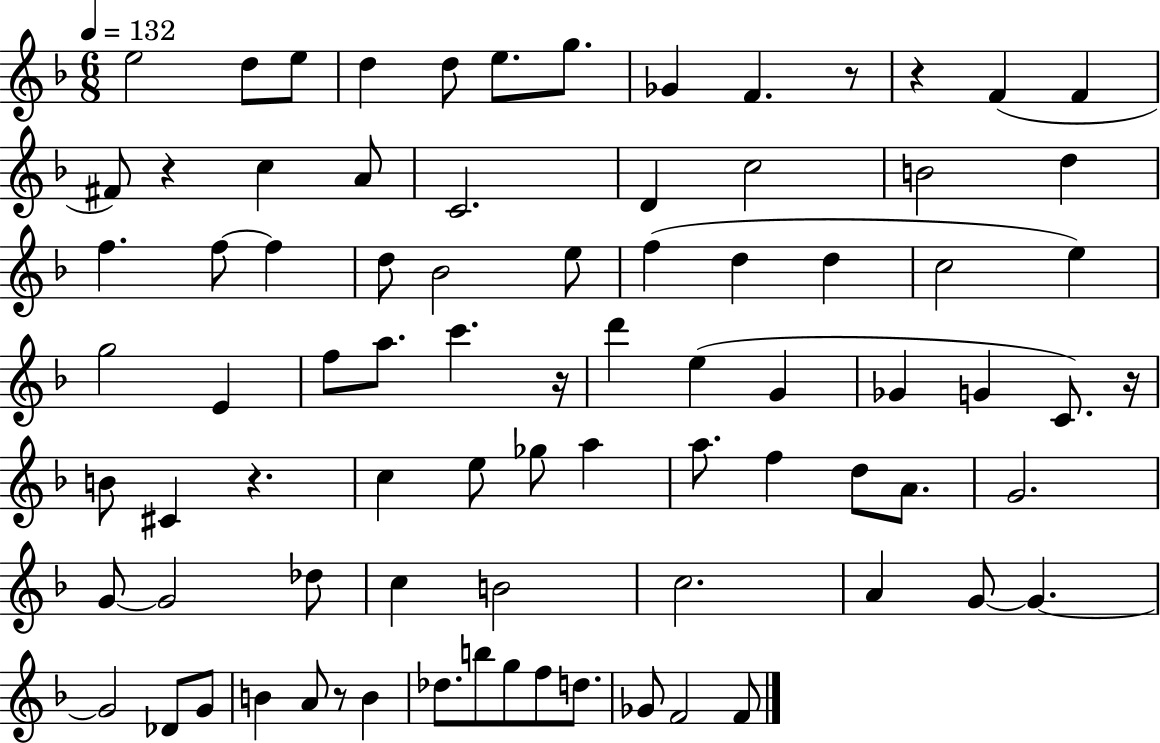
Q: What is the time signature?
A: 6/8